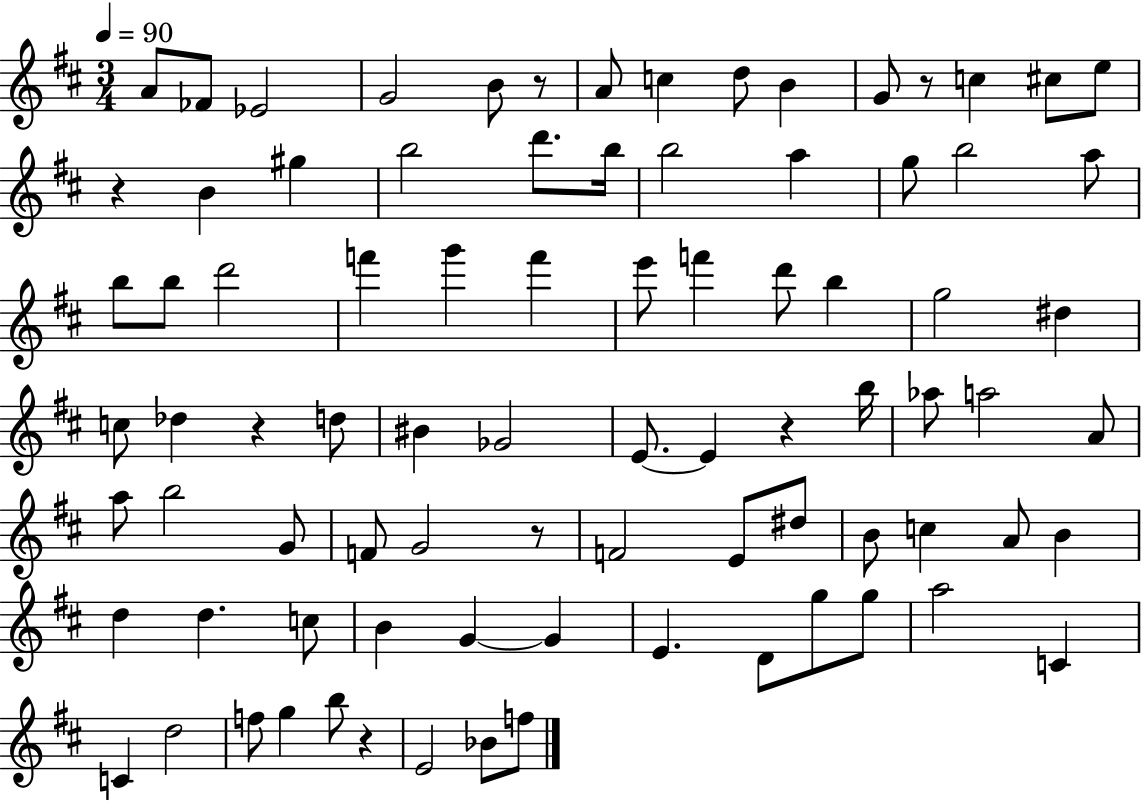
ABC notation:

X:1
T:
M:3/4
L:1/8
Q:1/4=90
K:D
A _F _E4 | G4 B z | A =c2 d B2 | G z =c2 ^c e |
z2 B2 ^g2 | b4 d'3/2 b/2 | b4 a2 | g b4 a |
b b d'4 | =f'2 g'2 =f'2 | e' =f'2 d' b2 | g4 ^d2 |
=c _d2 z2 =d | ^B2 _G4 | E3/2- E2 z2 b/2 | _a =a4 =A |
a b4 G | =F G4 z | =F4 E ^d | B =c2 A B2 |
d2 d3 =c | B2 G2- G2 | E3 D g g | a4 =C2 |
=C2 d4 | =f g2 b z2 | E4 _B =f |]